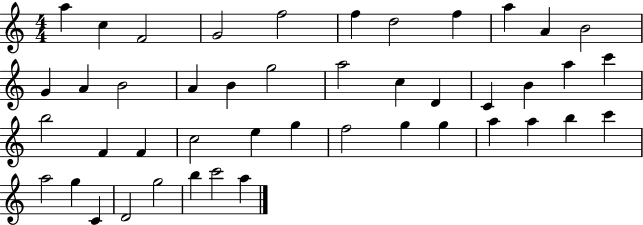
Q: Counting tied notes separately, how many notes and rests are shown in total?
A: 45